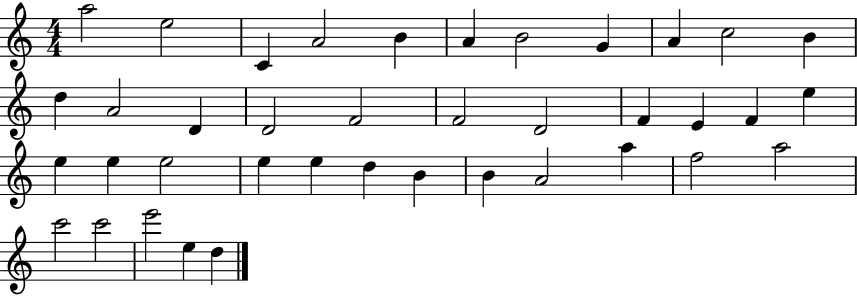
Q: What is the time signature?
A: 4/4